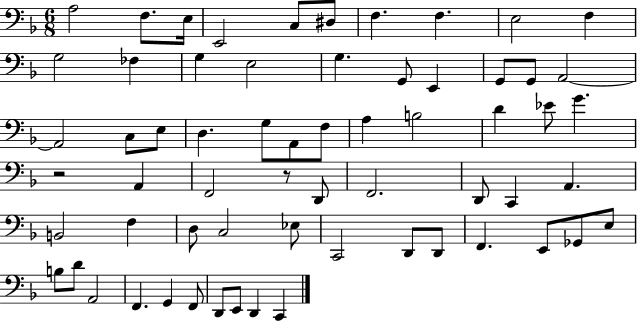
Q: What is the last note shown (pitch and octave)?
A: C2